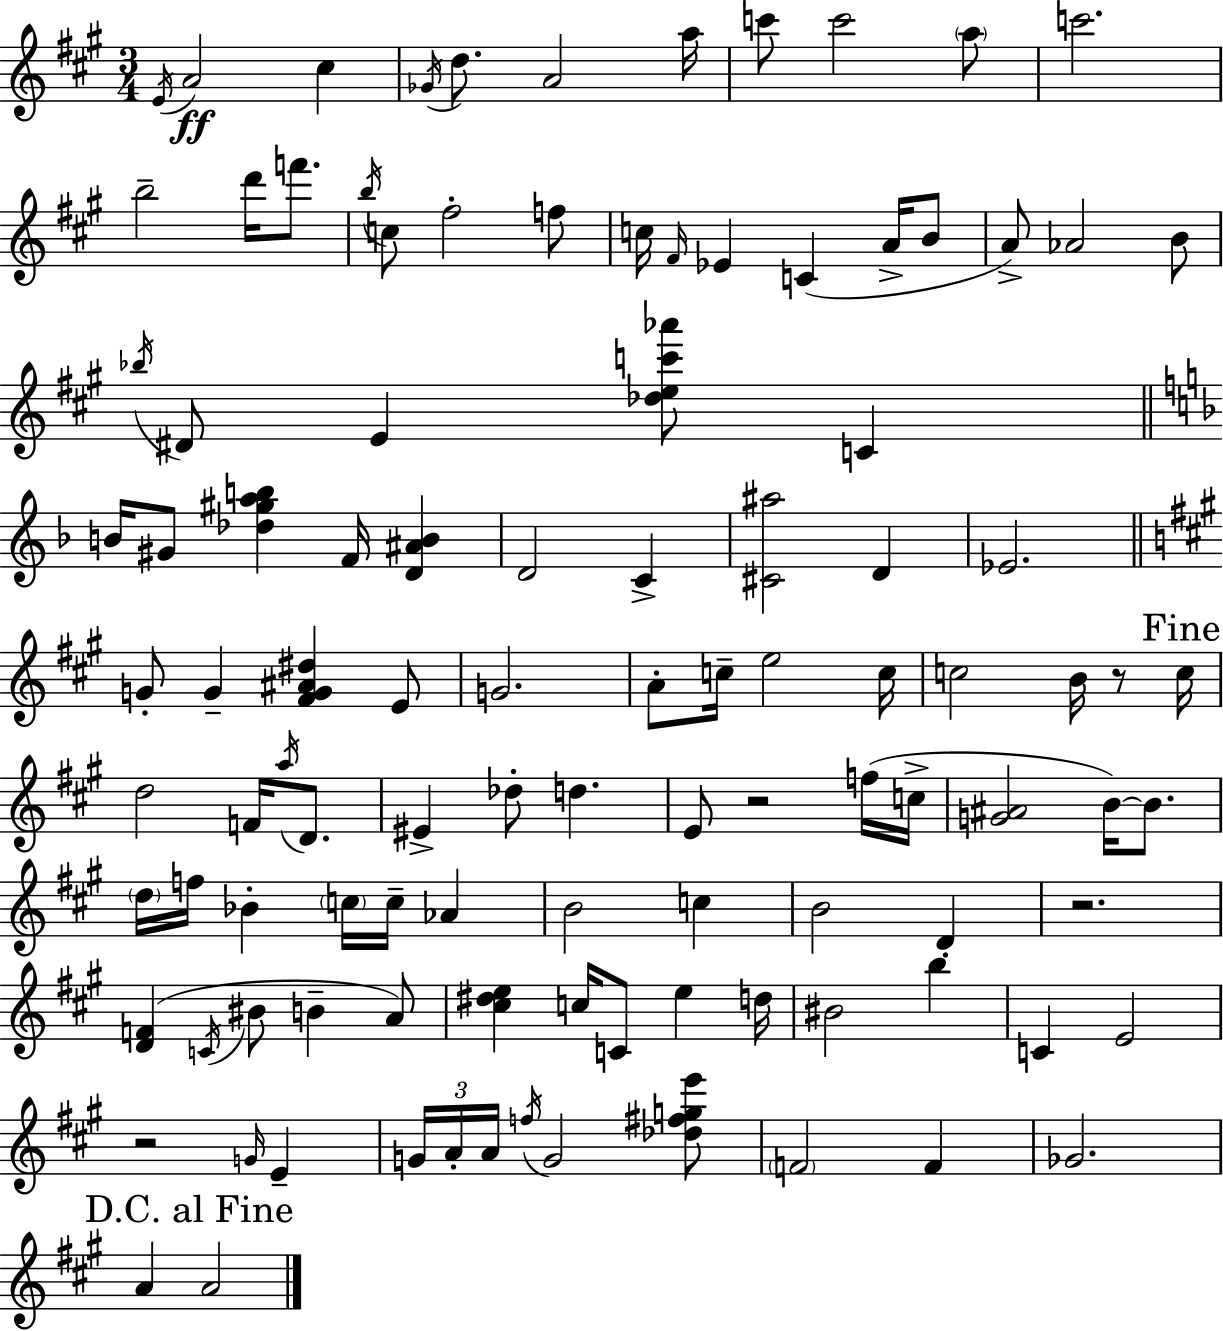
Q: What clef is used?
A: treble